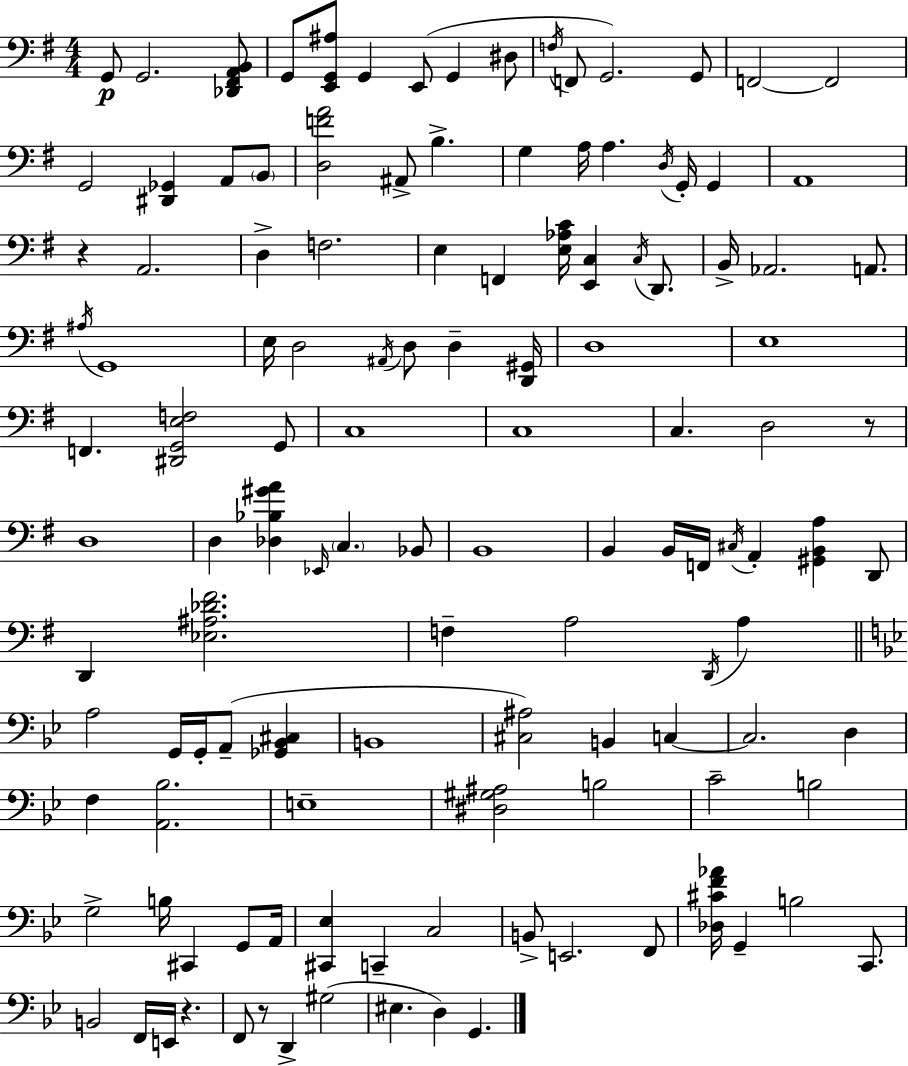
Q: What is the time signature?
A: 4/4